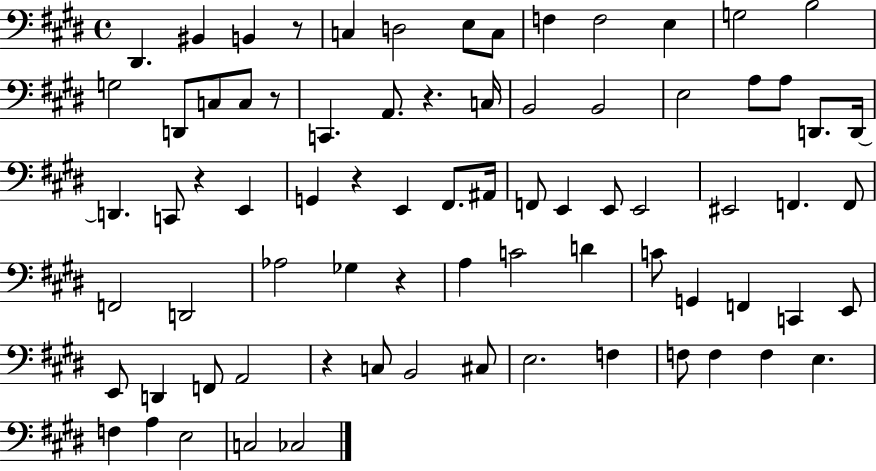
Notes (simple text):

D#2/q. B#2/q B2/q R/e C3/q D3/h E3/e C3/e F3/q F3/h E3/q G3/h B3/h G3/h D2/e C3/e C3/e R/e C2/q. A2/e. R/q. C3/s B2/h B2/h E3/h A3/e A3/e D2/e. D2/s D2/q. C2/e R/q E2/q G2/q R/q E2/q F#2/e. A#2/s F2/e E2/q E2/e E2/h E#2/h F2/q. F2/e F2/h D2/h Ab3/h Gb3/q R/q A3/q C4/h D4/q C4/e G2/q F2/q C2/q E2/e E2/e D2/q F2/e A2/h R/q C3/e B2/h C#3/e E3/h. F3/q F3/e F3/q F3/q E3/q. F3/q A3/q E3/h C3/h Cb3/h